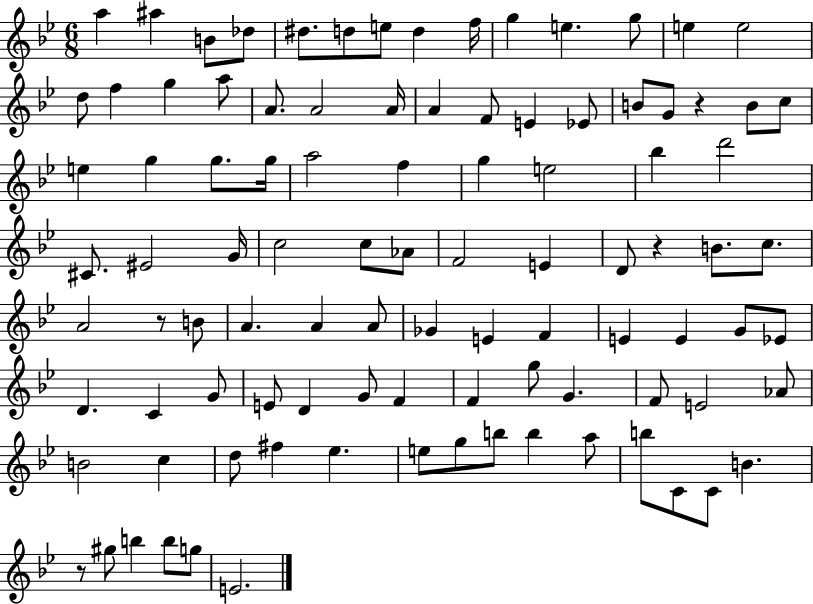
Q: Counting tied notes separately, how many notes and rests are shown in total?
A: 98